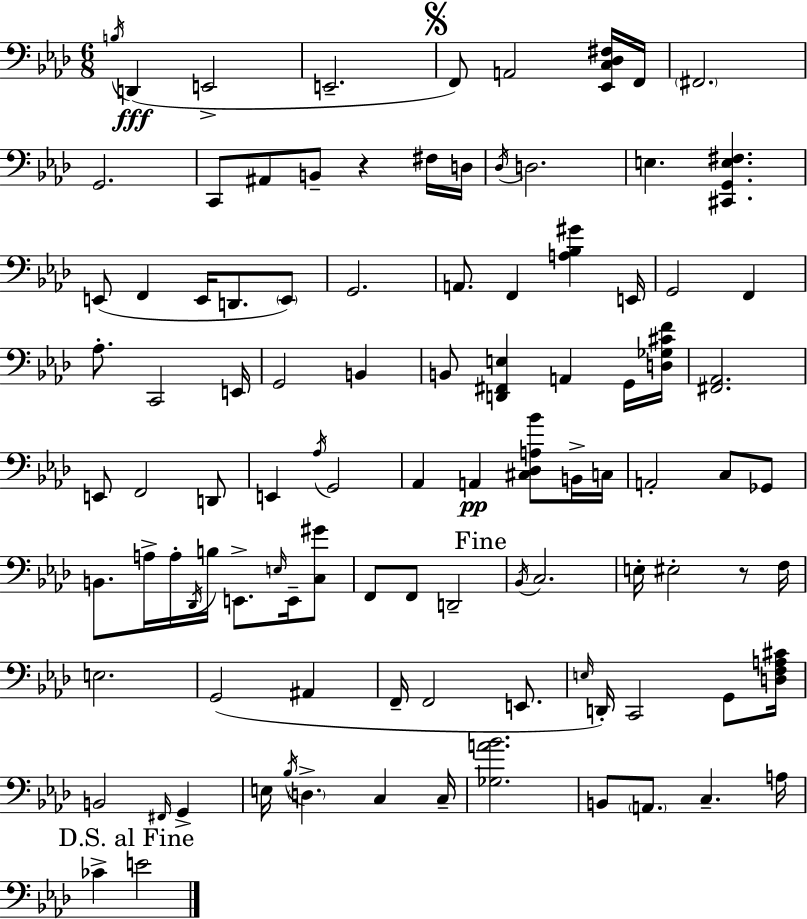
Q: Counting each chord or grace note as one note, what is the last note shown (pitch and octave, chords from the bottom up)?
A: E4